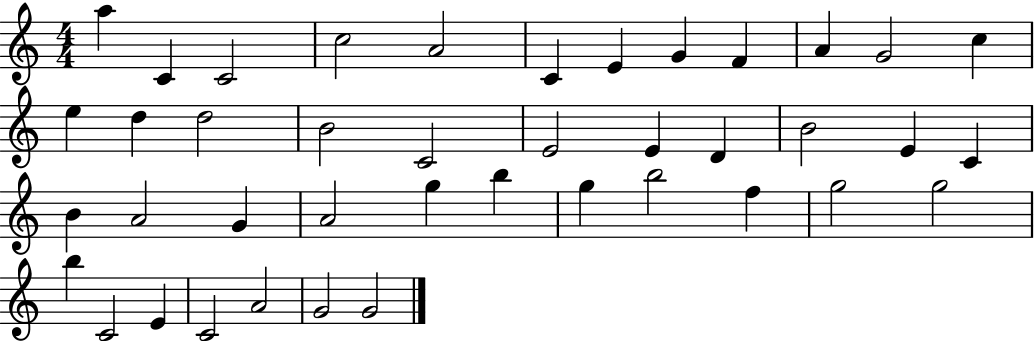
A5/q C4/q C4/h C5/h A4/h C4/q E4/q G4/q F4/q A4/q G4/h C5/q E5/q D5/q D5/h B4/h C4/h E4/h E4/q D4/q B4/h E4/q C4/q B4/q A4/h G4/q A4/h G5/q B5/q G5/q B5/h F5/q G5/h G5/h B5/q C4/h E4/q C4/h A4/h G4/h G4/h